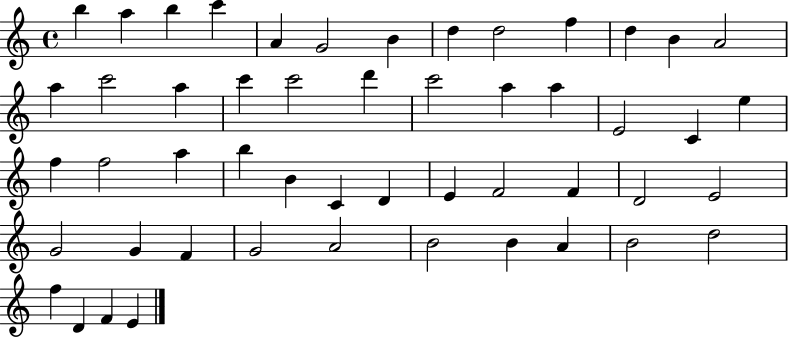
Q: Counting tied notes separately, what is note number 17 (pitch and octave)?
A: C6